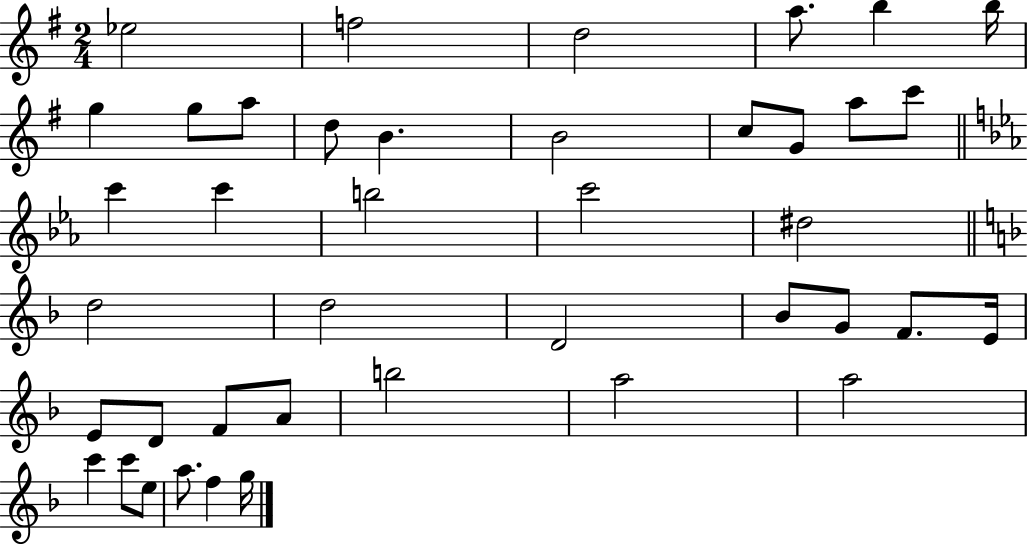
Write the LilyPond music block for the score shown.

{
  \clef treble
  \numericTimeSignature
  \time 2/4
  \key g \major
  ees''2 | f''2 | d''2 | a''8. b''4 b''16 | \break g''4 g''8 a''8 | d''8 b'4. | b'2 | c''8 g'8 a''8 c'''8 | \break \bar "||" \break \key c \minor c'''4 c'''4 | b''2 | c'''2 | dis''2 | \break \bar "||" \break \key f \major d''2 | d''2 | d'2 | bes'8 g'8 f'8. e'16 | \break e'8 d'8 f'8 a'8 | b''2 | a''2 | a''2 | \break c'''4 c'''8 e''8 | a''8. f''4 g''16 | \bar "|."
}